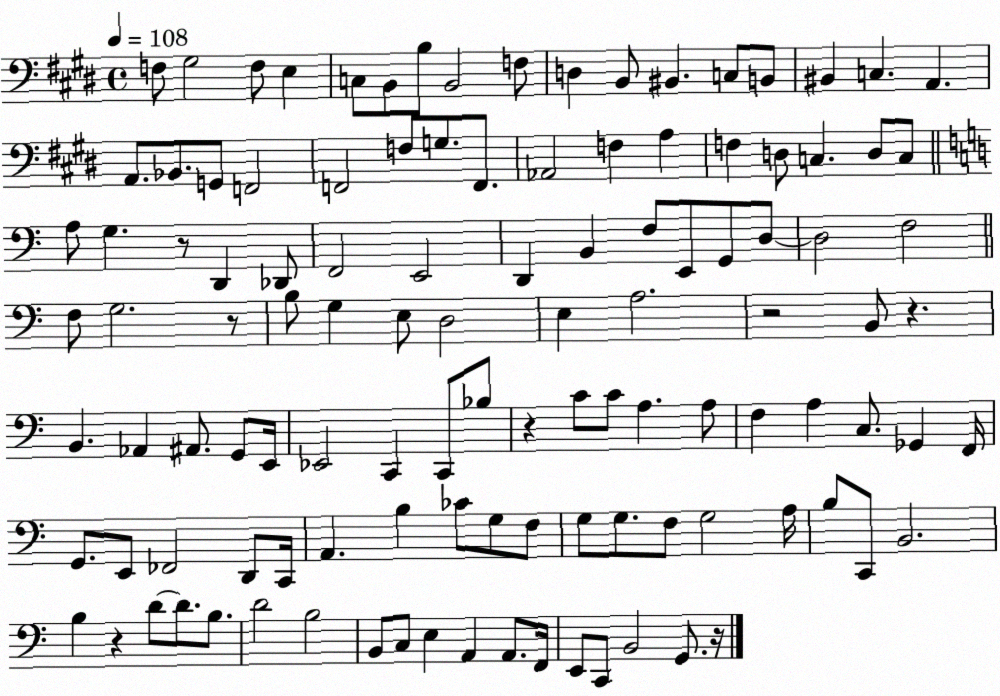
X:1
T:
M:C
L:1/8
Q:1/4=108
K:E clef=bass
=F, G,4 =F, E,2 | =C, B,, B, B,,4 =F, | =D,2 B,, ^B,,3 =C, =B,, | ^B,,2 =C,3 A,,3 |
A,,3/2 _B,,3/2 =G,, =F,,4 | =F,,4 =F, =G,3/2 =F,,3/2 | _A,,4 =F,2 =A,2 | =F,2 =D, =C,3 =D, =C, ||
K:C clef=bass
A, G,3 z D,,2 _D,, | F,,4 E,,4 | D,,2 B,,2 F, E,, G,, D,- | D,4 F,4 ||
K:C clef=bass
F, G,6 z | B, G,2 E, D,4 | E,2 A,6 | z4 B,, z3 |
B,,3 _A,,2 ^A,,3/2 G,, E,,/2 | _E,,4 C,,2 C,, _B, | z2 C C A,3 A, | F,2 A,2 C,3/2 _G,,2 F,,/2 |
G,,3/2 E,, _F,,4 D,, C,,/2 | A,,3 B,2 _C G, F, | G, G,3/2 F, G,4 A,/2 | B, C,, B,,6 |
B,2 z2 D- D3/2 B,3/2 | D4 B,4 | B,, C, E,2 A,,2 A,,3/2 F,,/2 | E,, C,, B,,4 G,,3/2 z/2 |]